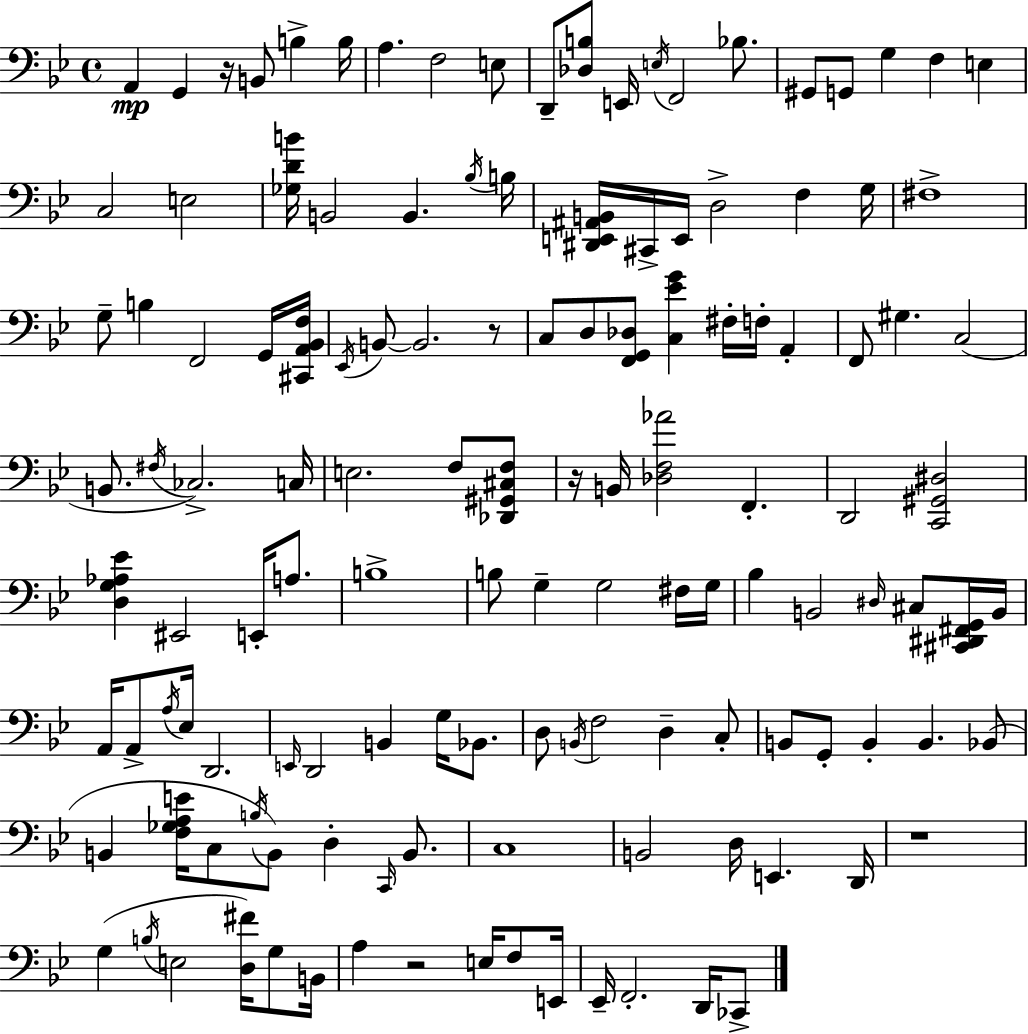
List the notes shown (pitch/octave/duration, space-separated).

A2/q G2/q R/s B2/e B3/q B3/s A3/q. F3/h E3/e D2/e [Db3,B3]/e E2/s {E3/s} F2/h Bb3/e. G#2/e G2/e G3/q F3/q E3/q C3/h E3/h [Gb3,D4,B4]/s B2/h B2/q. {Bb3/s} B3/s [D#2,E2,A#2,B2]/s C#2/s E2/s D3/h F3/q G3/s F#3/w G3/e B3/q F2/h G2/s [C#2,A2,Bb2,F3]/s {Eb2/s} B2/e B2/h. R/e C3/e D3/e [F2,G2,Db3]/e [C3,Eb4,G4]/q F#3/s F3/s A2/q F2/e G#3/q. C3/h B2/e. {F#3/s} Cb3/h. C3/s E3/h. F3/e [Db2,G#2,C#3,F3]/e R/s B2/s [Db3,F3,Ab4]/h F2/q. D2/h [C2,G#2,D#3]/h [D3,G3,Ab3,Eb4]/q E#2/h E2/s A3/e. B3/w B3/e G3/q G3/h F#3/s G3/s Bb3/q B2/h {D#3/s} C#3/e [C#2,D#2,F#2,G2]/s B2/s A2/s A2/e {A3/s} Eb3/s D2/h. {E2/s} D2/h B2/q G3/s Bb2/e. D3/e {B2/s} F3/h D3/q C3/e B2/e G2/e B2/q B2/q. Bb2/e B2/q [F3,Gb3,A3,E4]/s C3/e {B3/s} B2/e D3/q {C2/s} B2/e. C3/w B2/h D3/s E2/q. D2/s R/w G3/q {B3/s} E3/h [D3,F#4]/s G3/e B2/s A3/q R/h E3/s F3/e E2/s Eb2/s F2/h. D2/s Cb2/e